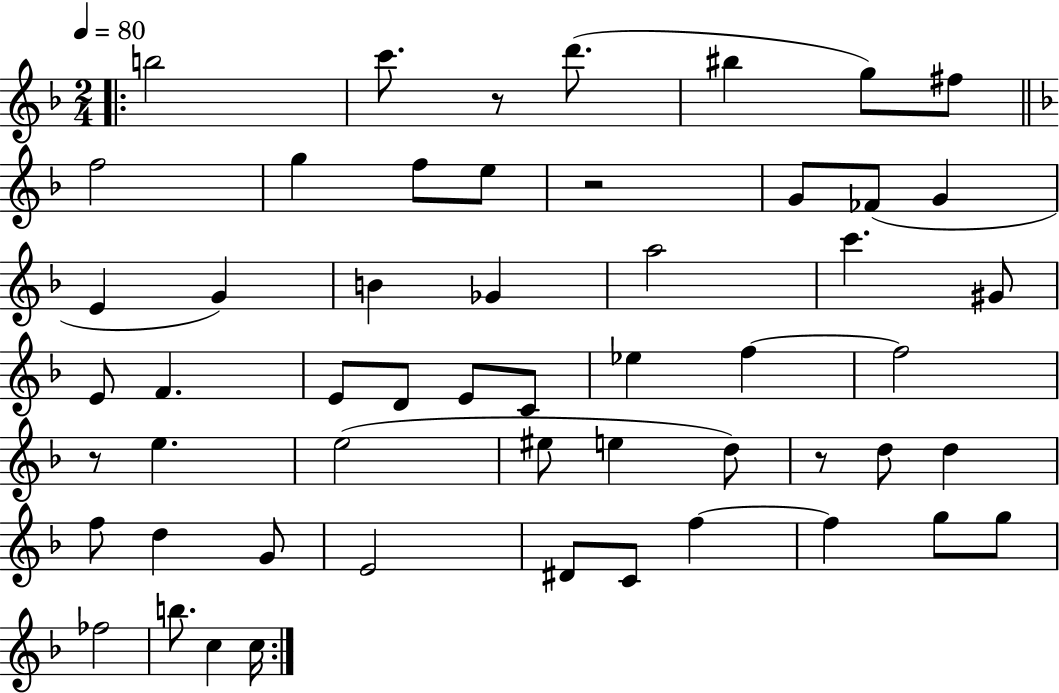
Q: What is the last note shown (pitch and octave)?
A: C5